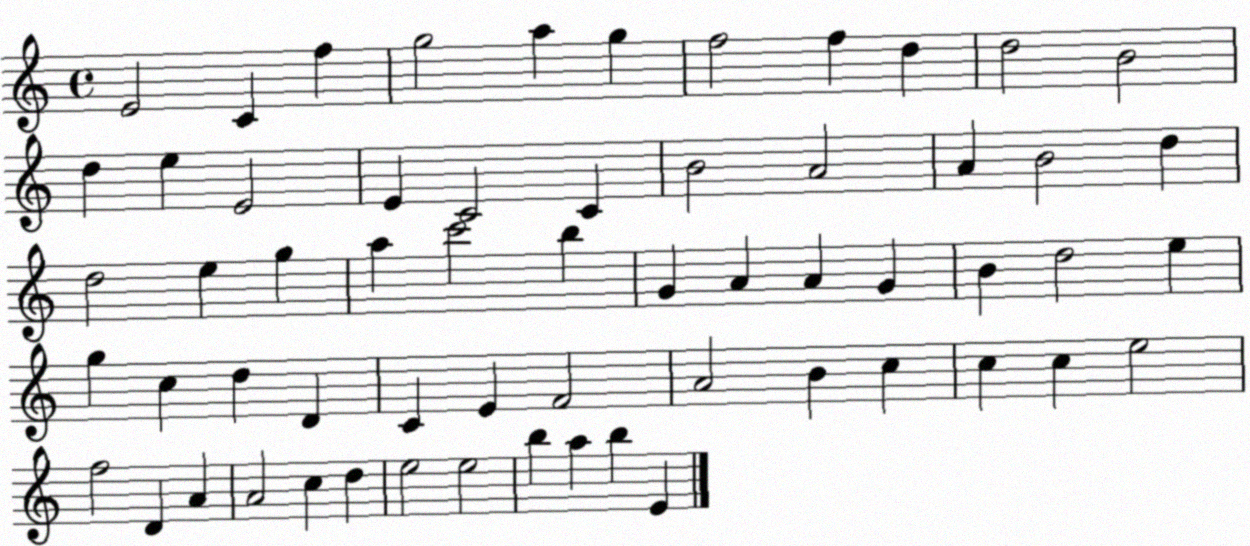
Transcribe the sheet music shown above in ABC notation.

X:1
T:
M:C
L:1/8
K:C
E4 C2 f2 | g4 a2 g2 | f4 f2 d2 | d4 B4 |
d2 e2 E4 | E2 C4 C2 | B4 A4 | A2 B4 d2 |
d4 e2 g2 | a2 c'4 b2 | G2 A2 A2 G2 | B2 d4 e2 |
g2 c2 d2 D2 | C2 E2 F4 | A4 B2 c2 | c2 c2 e4 |
f4 D2 A2 | A4 c2 d2 | e4 e4 | b2 a2 b2 E2 |]